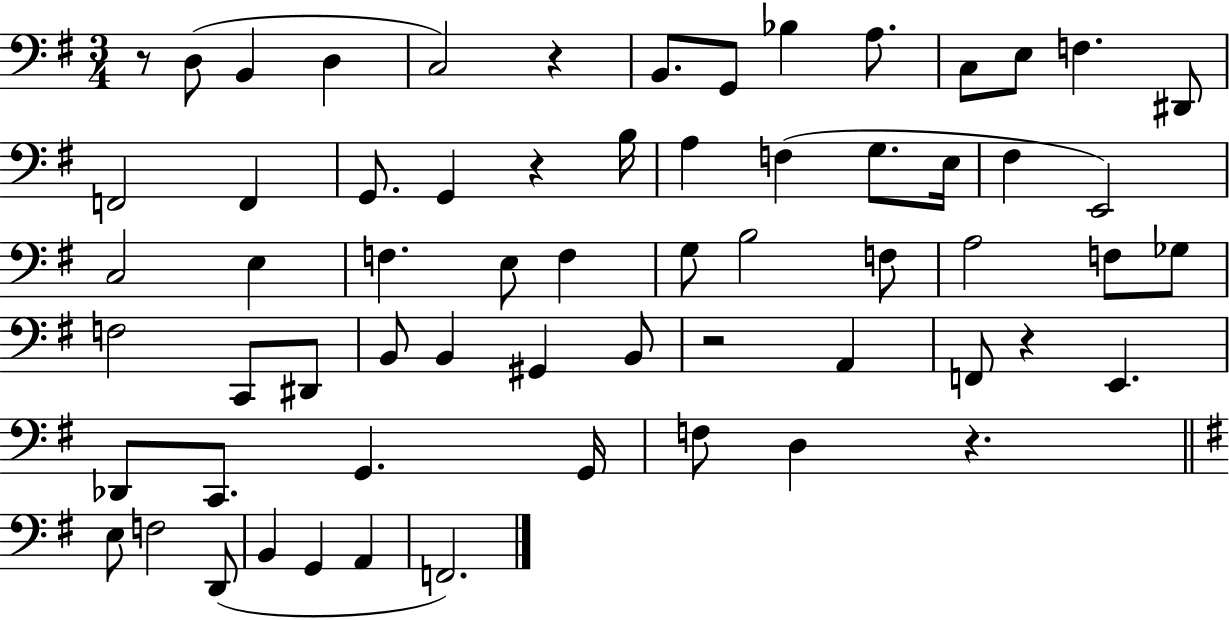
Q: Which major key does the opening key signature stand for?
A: G major